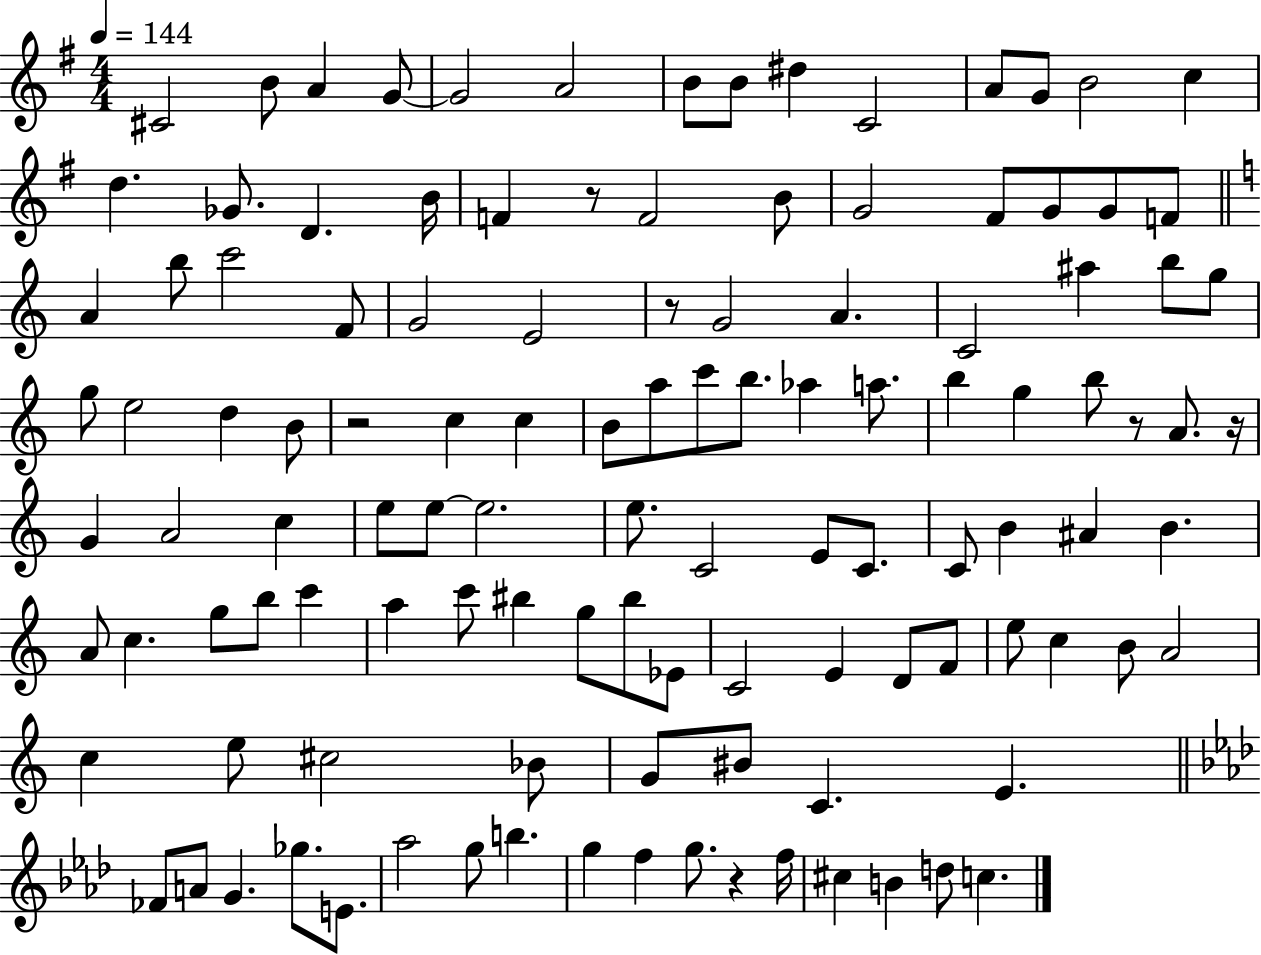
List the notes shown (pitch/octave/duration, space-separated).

C#4/h B4/e A4/q G4/e G4/h A4/h B4/e B4/e D#5/q C4/h A4/e G4/e B4/h C5/q D5/q. Gb4/e. D4/q. B4/s F4/q R/e F4/h B4/e G4/h F#4/e G4/e G4/e F4/e A4/q B5/e C6/h F4/e G4/h E4/h R/e G4/h A4/q. C4/h A#5/q B5/e G5/e G5/e E5/h D5/q B4/e R/h C5/q C5/q B4/e A5/e C6/e B5/e. Ab5/q A5/e. B5/q G5/q B5/e R/e A4/e. R/s G4/q A4/h C5/q E5/e E5/e E5/h. E5/e. C4/h E4/e C4/e. C4/e B4/q A#4/q B4/q. A4/e C5/q. G5/e B5/e C6/q A5/q C6/e B#5/q G5/e B#5/e Eb4/e C4/h E4/q D4/e F4/e E5/e C5/q B4/e A4/h C5/q E5/e C#5/h Bb4/e G4/e B#4/e C4/q. E4/q. Fb4/e A4/e G4/q. Gb5/e. E4/e. Ab5/h G5/e B5/q. G5/q F5/q G5/e. R/q F5/s C#5/q B4/q D5/e C5/q.